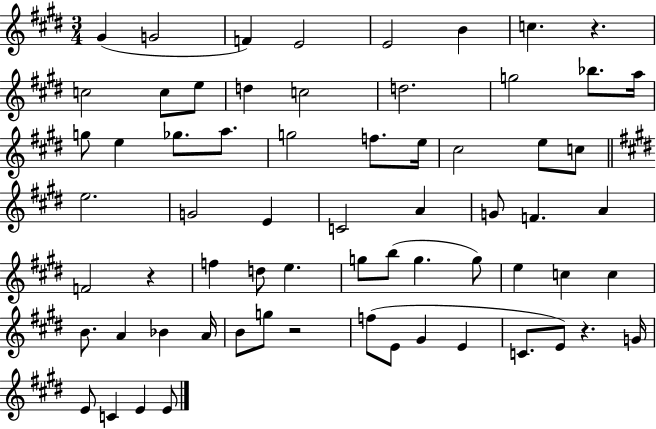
{
  \clef treble
  \numericTimeSignature
  \time 3/4
  \key e \major
  gis'4( g'2 | f'4) e'2 | e'2 b'4 | c''4. r4. | \break c''2 c''8 e''8 | d''4 c''2 | d''2. | g''2 bes''8. a''16 | \break g''8 e''4 ges''8. a''8. | g''2 f''8. e''16 | cis''2 e''8 c''8 | \bar "||" \break \key e \major e''2. | g'2 e'4 | c'2 a'4 | g'8 f'4. a'4 | \break f'2 r4 | f''4 d''8 e''4. | g''8 b''8( g''4. g''8) | e''4 c''4 c''4 | \break b'8. a'4 bes'4 a'16 | b'8 g''8 r2 | f''8( e'8 gis'4 e'4 | c'8. e'8) r4. g'16 | \break e'8 c'4 e'4 e'8 | \bar "|."
}